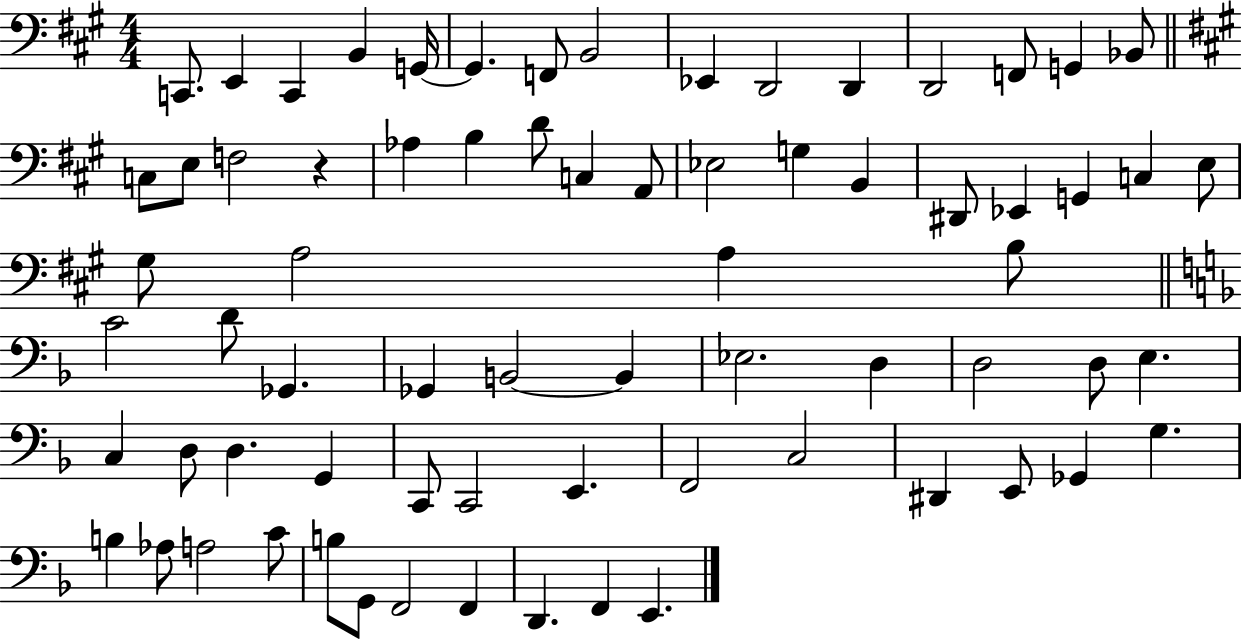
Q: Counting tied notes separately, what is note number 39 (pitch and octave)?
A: Gb2